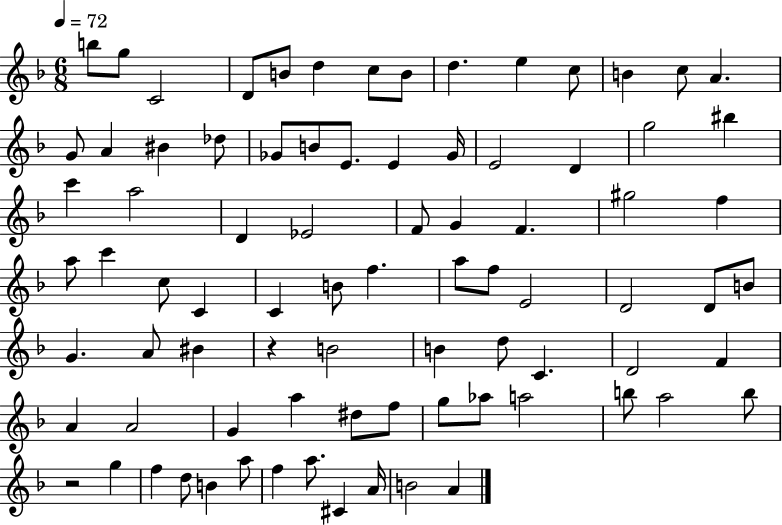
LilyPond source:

{
  \clef treble
  \numericTimeSignature
  \time 6/8
  \key f \major
  \tempo 4 = 72
  b''8 g''8 c'2 | d'8 b'8 d''4 c''8 b'8 | d''4. e''4 c''8 | b'4 c''8 a'4. | \break g'8 a'4 bis'4 des''8 | ges'8 b'8 e'8. e'4 ges'16 | e'2 d'4 | g''2 bis''4 | \break c'''4 a''2 | d'4 ees'2 | f'8 g'4 f'4. | gis''2 f''4 | \break a''8 c'''4 c''8 c'4 | c'4 b'8 f''4. | a''8 f''8 e'2 | d'2 d'8 b'8 | \break g'4. a'8 bis'4 | r4 b'2 | b'4 d''8 c'4. | d'2 f'4 | \break a'4 a'2 | g'4 a''4 dis''8 f''8 | g''8 aes''8 a''2 | b''8 a''2 b''8 | \break r2 g''4 | f''4 d''8 b'4 a''8 | f''4 a''8. cis'4 a'16 | b'2 a'4 | \break \bar "|."
}